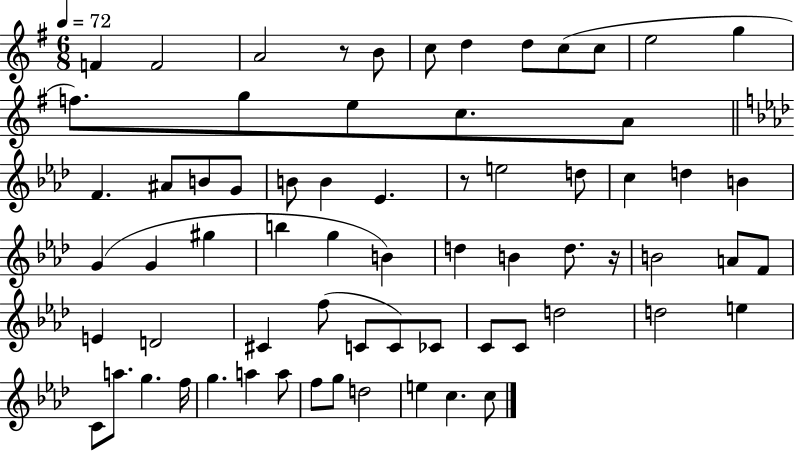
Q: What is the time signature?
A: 6/8